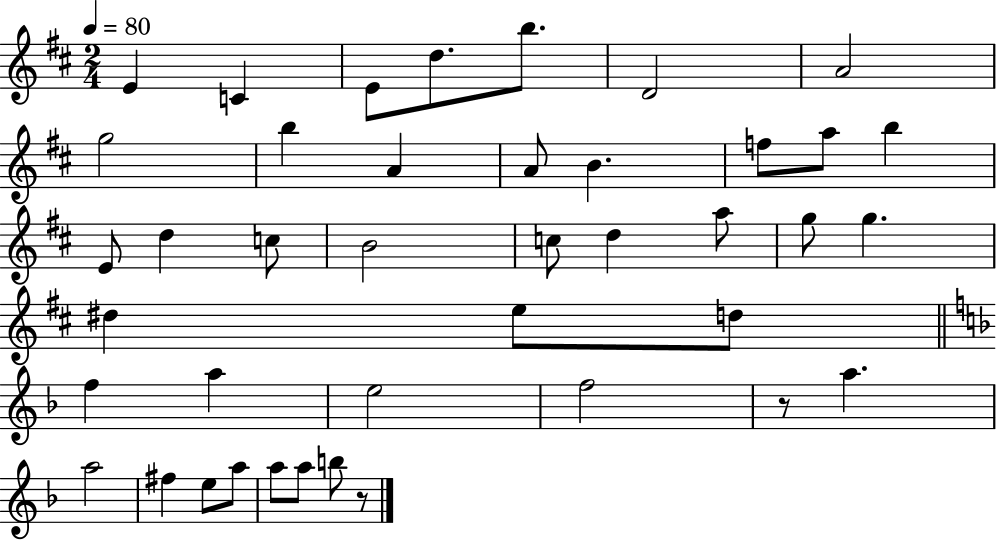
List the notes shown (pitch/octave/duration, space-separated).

E4/q C4/q E4/e D5/e. B5/e. D4/h A4/h G5/h B5/q A4/q A4/e B4/q. F5/e A5/e B5/q E4/e D5/q C5/e B4/h C5/e D5/q A5/e G5/e G5/q. D#5/q E5/e D5/e F5/q A5/q E5/h F5/h R/e A5/q. A5/h F#5/q E5/e A5/e A5/e A5/e B5/e R/e